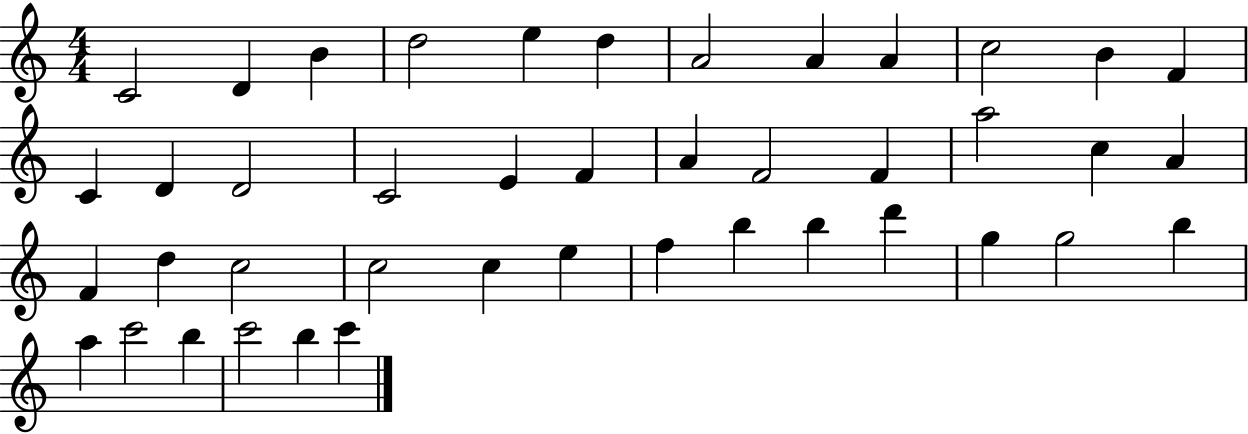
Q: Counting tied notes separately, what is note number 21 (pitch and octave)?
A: F4